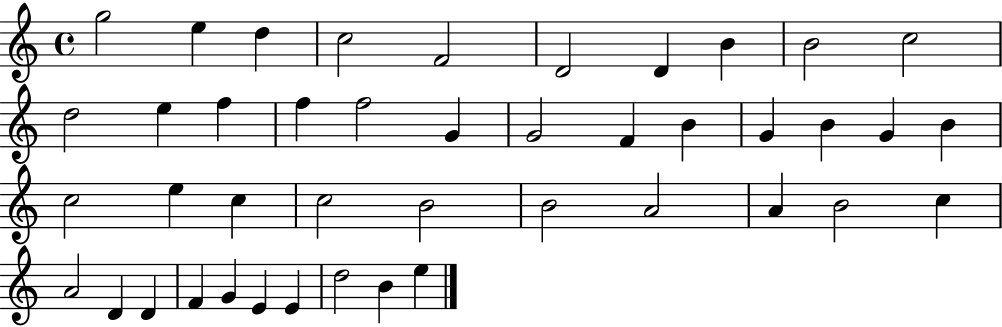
X:1
T:
M:C
L:1/8
K:C
g4 e2 d2 | c4 F4 | D4 D2 B2 | B4 c4 |
d4 e2 f2 | f2 f4 G2 | G4 F2 B2 | G2 B2 G2 B2 |
c4 e2 c2 | c4 B4 | B4 A4 | A2 B4 c2 |
A4 D2 D2 | F2 G2 E2 E2 | d4 B2 e2 |]